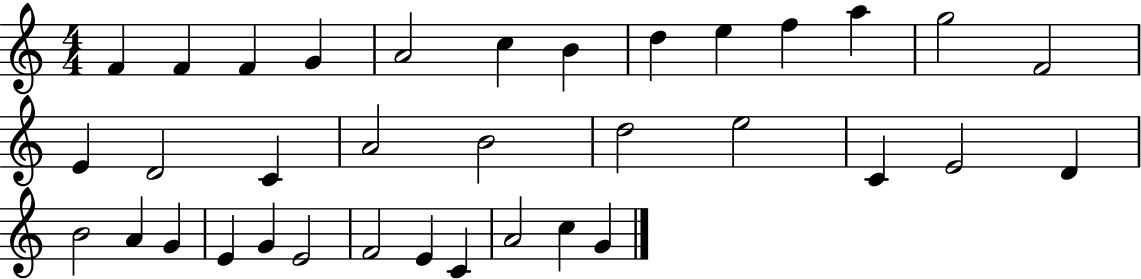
{
  \clef treble
  \numericTimeSignature
  \time 4/4
  \key c \major
  f'4 f'4 f'4 g'4 | a'2 c''4 b'4 | d''4 e''4 f''4 a''4 | g''2 f'2 | \break e'4 d'2 c'4 | a'2 b'2 | d''2 e''2 | c'4 e'2 d'4 | \break b'2 a'4 g'4 | e'4 g'4 e'2 | f'2 e'4 c'4 | a'2 c''4 g'4 | \break \bar "|."
}